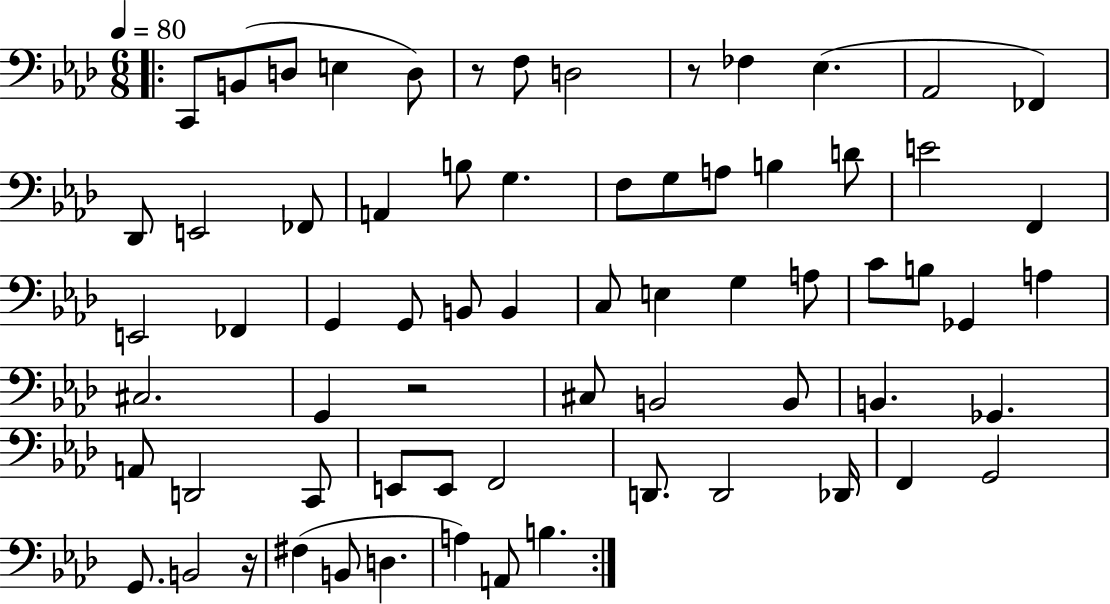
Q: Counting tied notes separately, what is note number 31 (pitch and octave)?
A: C3